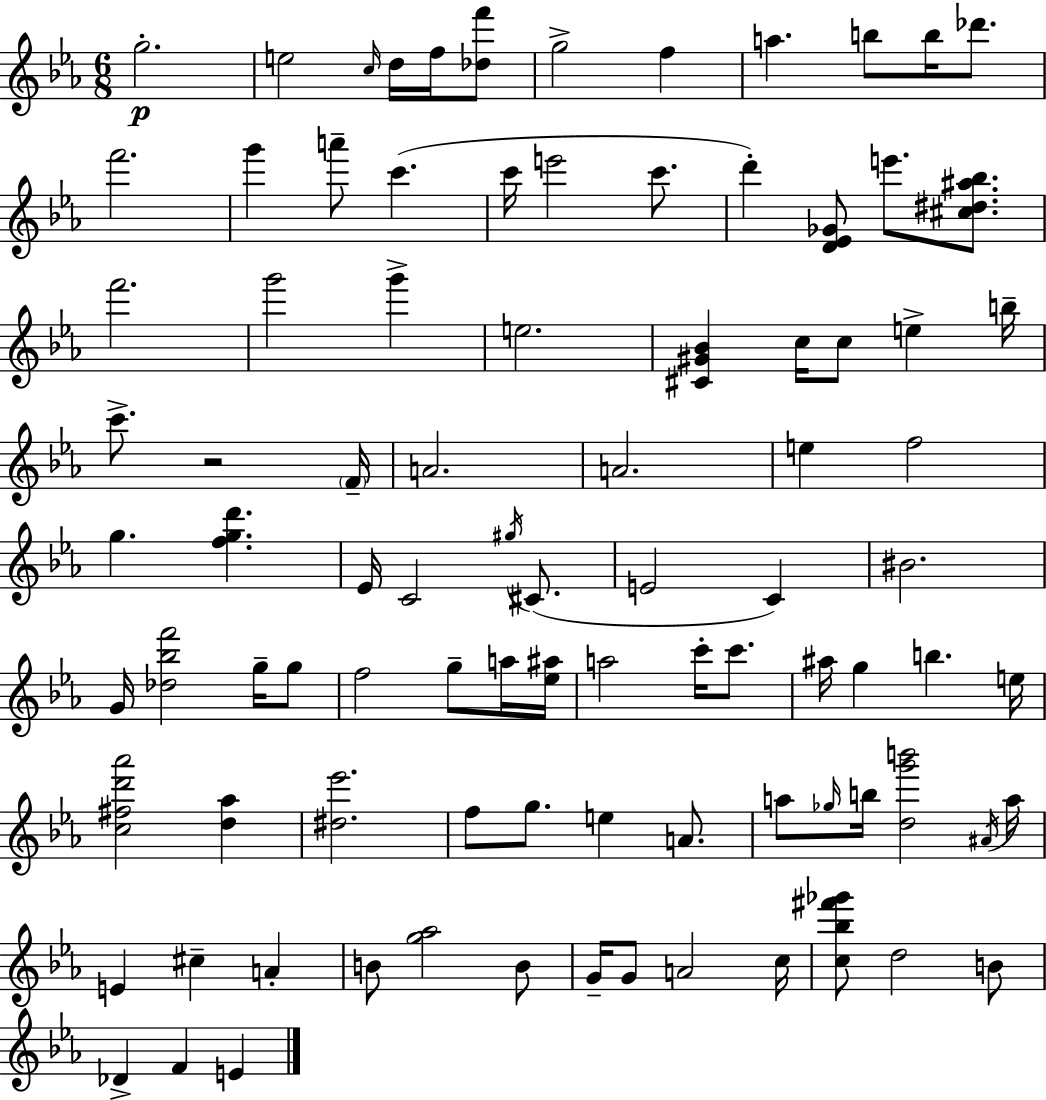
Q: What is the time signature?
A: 6/8